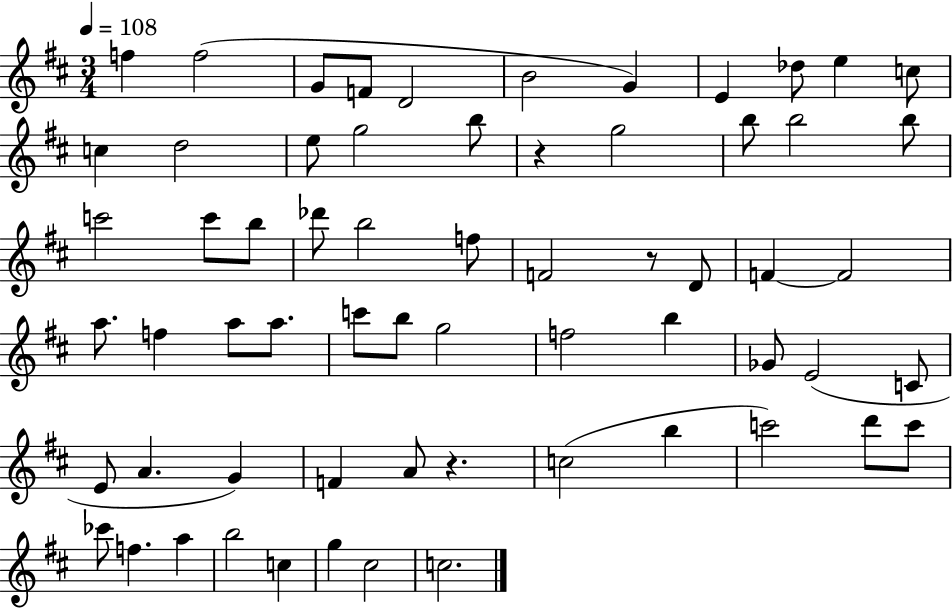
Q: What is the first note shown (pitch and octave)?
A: F5